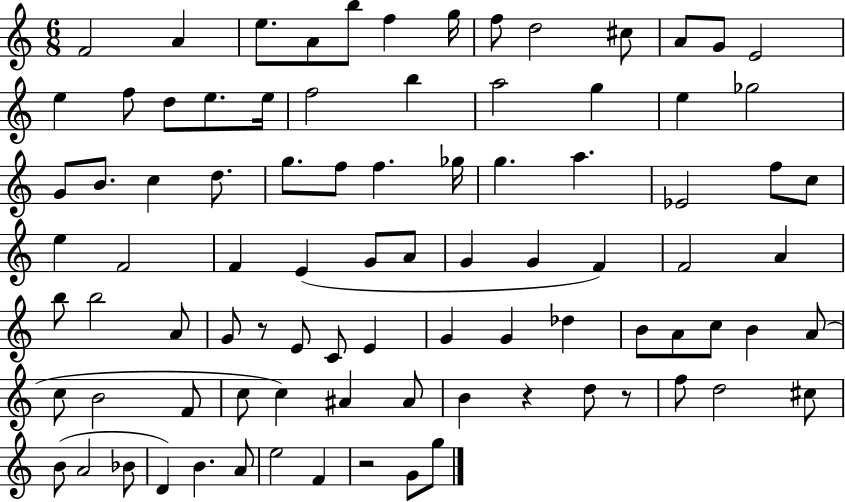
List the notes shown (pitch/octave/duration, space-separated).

F4/h A4/q E5/e. A4/e B5/e F5/q G5/s F5/e D5/h C#5/e A4/e G4/e E4/h E5/q F5/e D5/e E5/e. E5/s F5/h B5/q A5/h G5/q E5/q Gb5/h G4/e B4/e. C5/q D5/e. G5/e. F5/e F5/q. Gb5/s G5/q. A5/q. Eb4/h F5/e C5/e E5/q F4/h F4/q E4/q G4/e A4/e G4/q G4/q F4/q F4/h A4/q B5/e B5/h A4/e G4/e R/e E4/e C4/e E4/q G4/q G4/q Db5/q B4/e A4/e C5/e B4/q A4/e C5/e B4/h F4/e C5/e C5/q A#4/q A#4/e B4/q R/q D5/e R/e F5/e D5/h C#5/e B4/e A4/h Bb4/e D4/q B4/q. A4/e E5/h F4/q R/h G4/e G5/e